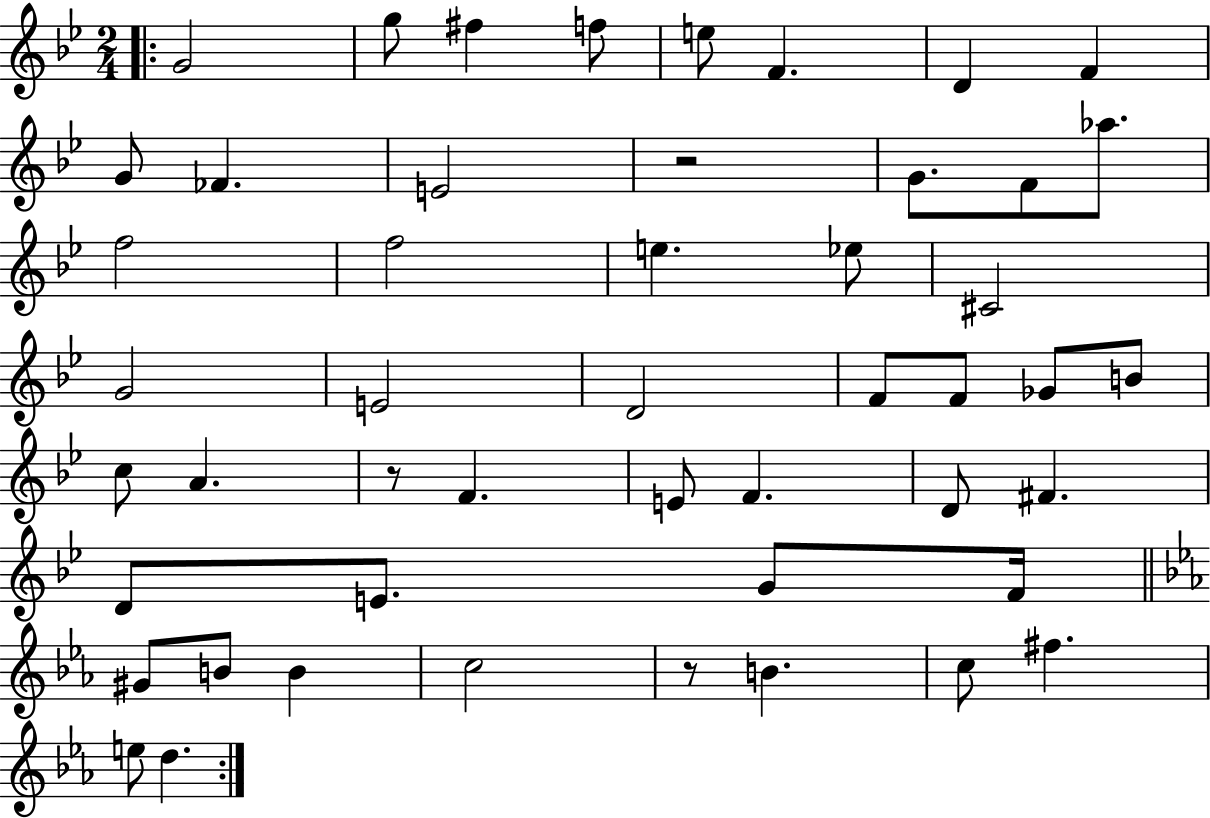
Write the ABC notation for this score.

X:1
T:
M:2/4
L:1/8
K:Bb
|: G4 | g ^f2 =f | =e F3 | D2 F2 |
G _F3 | =E4 | z4 | G3/2 F _a3/2 |
f4 | f4 | =e3 _e | ^C4 |
G4 | =E4 | D4 | F F _G =B |
c A3 | z F3 | =E F3 | D ^F3 |
D =E3/2 G F/2 ||
K:Cm
^G =B =B2 | c4 | z =B3 | c ^f3 |
=e d3 :|